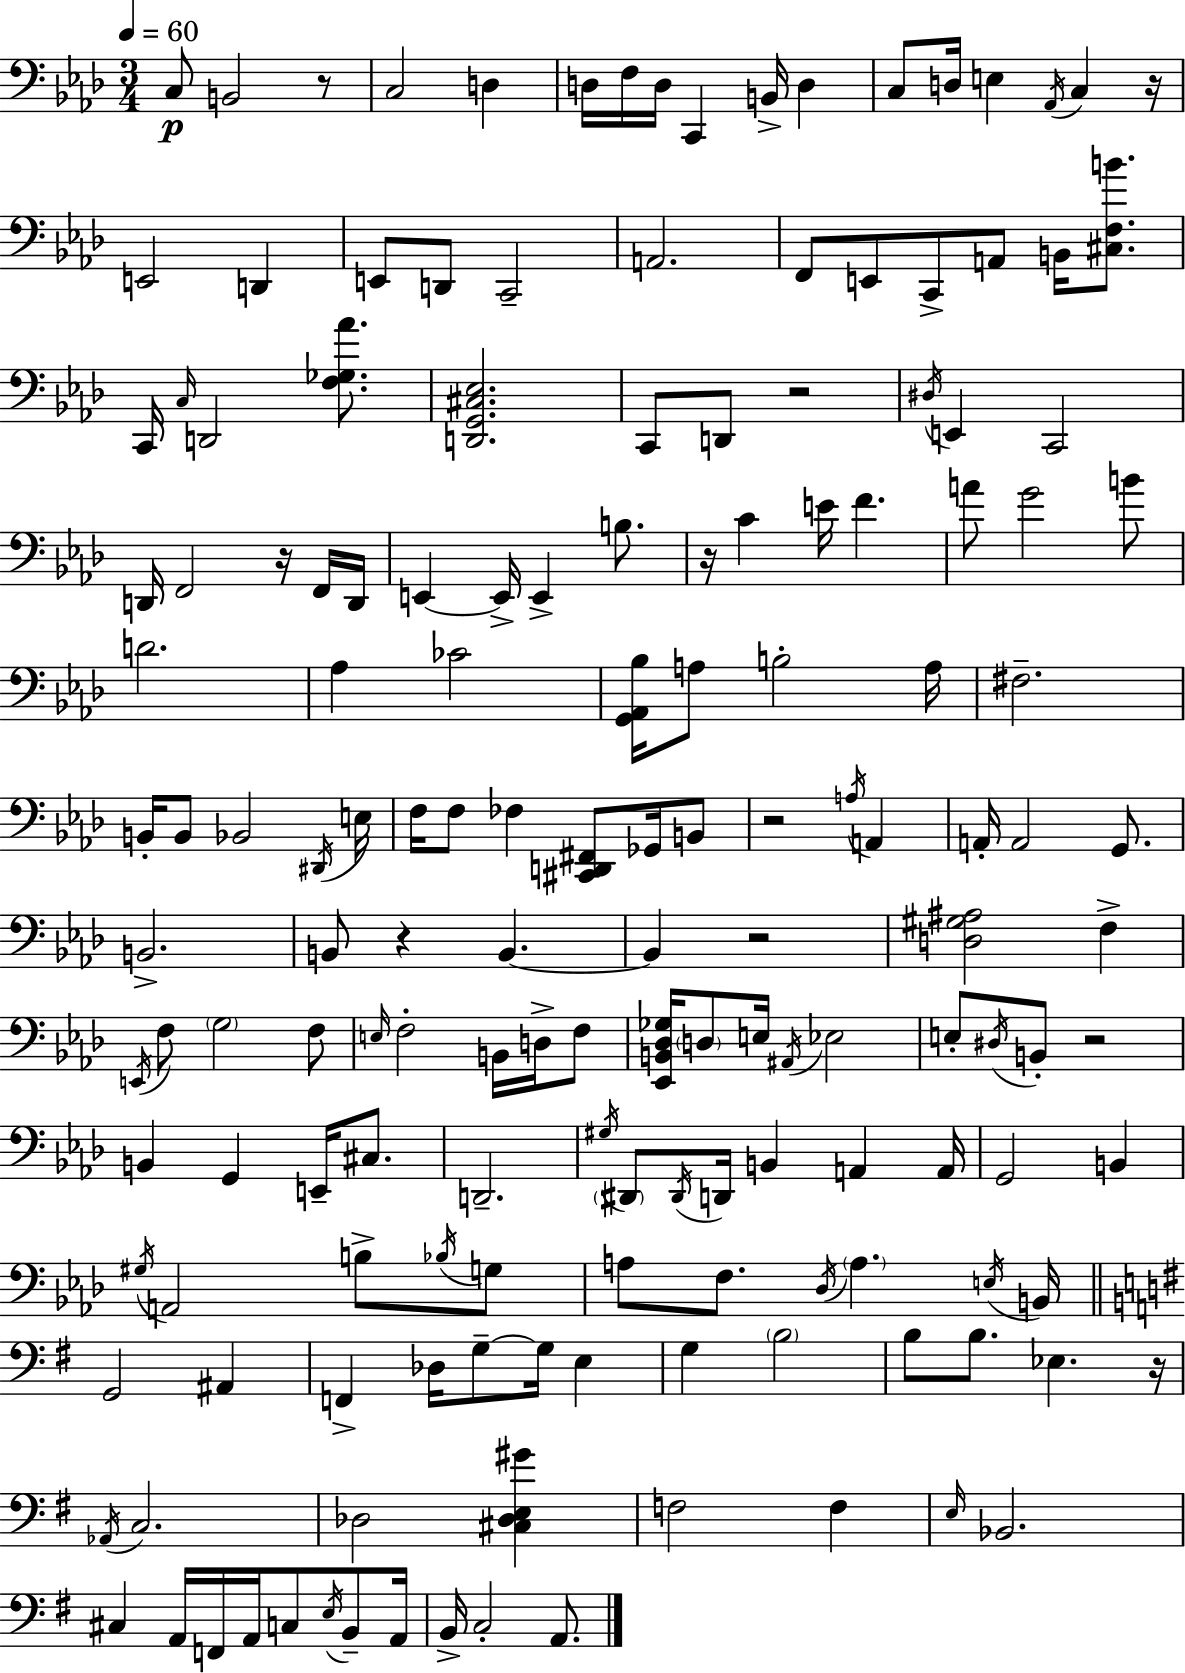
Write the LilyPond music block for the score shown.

{
  \clef bass
  \numericTimeSignature
  \time 3/4
  \key aes \major
  \tempo 4 = 60
  c8\p b,2 r8 | c2 d4 | d16 f16 d16 c,4 b,16-> d4 | c8 d16 e4 \acciaccatura { aes,16 } c4 r16 | \break e,2 d,4 | e,8 d,8 c,2-- | a,2. | f,8 e,8 c,8-> a,8 b,16 <cis f b'>8. | \break c,16 \grace { c16 } d,2 <f ges aes'>8. | <d, g, cis ees>2. | c,8 d,8 r2 | \acciaccatura { dis16 } e,4 c,2 | \break d,16 f,2 r16 f,16 d,16 | e,4~ e,16-> e,4-> b8. | r16 c'4 e'16 f'4. | a'8 g'2 b'8 | \break d'2. | aes4 ces'2 | <g, aes, bes>16 a8 b2-. a16 | fis2.-- | \break b,16-. b,8 bes,2 \acciaccatura { dis,16 } e16 | f16 f8 fes4 <cis, d, fis,>8 ges,16 b,8 | r2 \acciaccatura { a16 } a,4 | a,16-. a,2 g,8. | \break b,2.-> | b,8 r4 b,4.~ | b,4 r2 | <d gis ais>2 f4-> | \break \acciaccatura { e,16 } f8 \parenthesize g2 f8 | \grace { e16 } f2-. b,16 d16-> f8 | <ees, b, des ges>16 \parenthesize d8 e16 \acciaccatura { ais,16 } ees2 | e8-. \acciaccatura { dis16 } b,8-. r2 | \break b,4 g,4 e,16-- cis8. | d,2.-- | \acciaccatura { gis16 } \parenthesize dis,8 \acciaccatura { dis,16 } d,16 b,4 a,4 a,16 | g,2 b,4 | \break \acciaccatura { gis16 } a,2 b8-> \acciaccatura { bes16 } g8 | a8 f8. \acciaccatura { des16 } \parenthesize a4. \acciaccatura { e16 } b,16 | \bar "||" \break \key e \minor g,2 ais,4 | f,4-> des16 g8--~ g16 e4 | g4 \parenthesize b2 | b8 b8. ees4. r16 | \break \acciaccatura { aes,16 } c2. | des2 <cis des e gis'>4 | f2 f4 | \grace { e16 } bes,2. | \break cis4 a,16 f,16 a,16 c8 \acciaccatura { e16 } b,8-- a,16 | b,16-> c2-. a,8. | \bar "|."
}